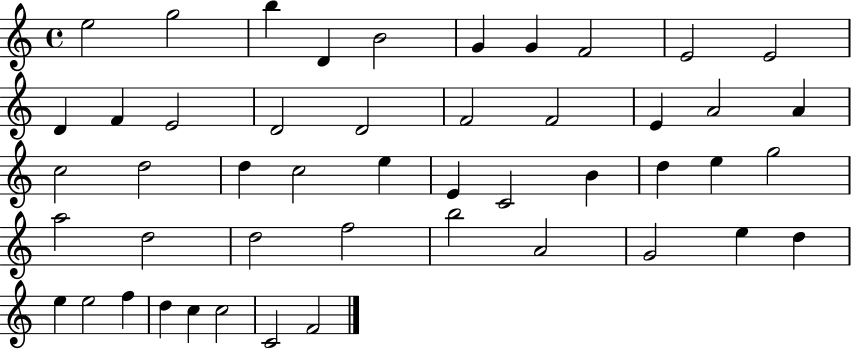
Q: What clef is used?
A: treble